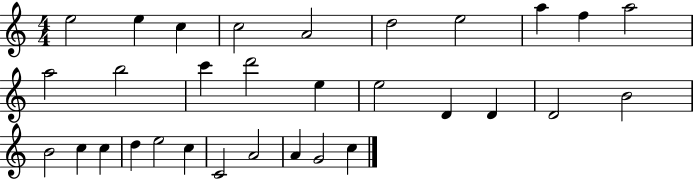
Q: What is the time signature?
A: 4/4